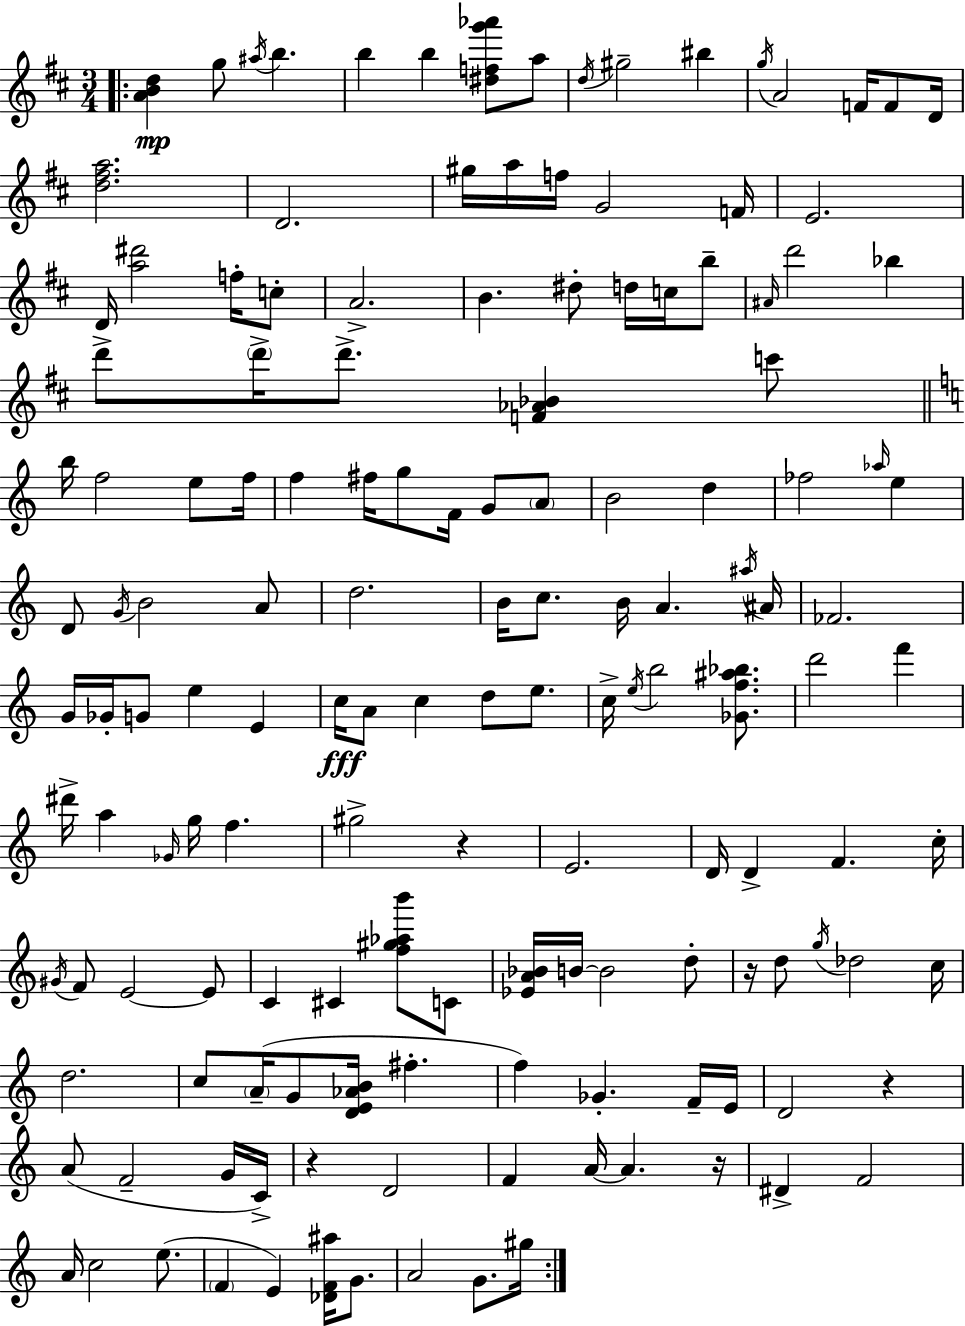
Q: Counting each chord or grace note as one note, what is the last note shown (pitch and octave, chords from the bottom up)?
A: G#5